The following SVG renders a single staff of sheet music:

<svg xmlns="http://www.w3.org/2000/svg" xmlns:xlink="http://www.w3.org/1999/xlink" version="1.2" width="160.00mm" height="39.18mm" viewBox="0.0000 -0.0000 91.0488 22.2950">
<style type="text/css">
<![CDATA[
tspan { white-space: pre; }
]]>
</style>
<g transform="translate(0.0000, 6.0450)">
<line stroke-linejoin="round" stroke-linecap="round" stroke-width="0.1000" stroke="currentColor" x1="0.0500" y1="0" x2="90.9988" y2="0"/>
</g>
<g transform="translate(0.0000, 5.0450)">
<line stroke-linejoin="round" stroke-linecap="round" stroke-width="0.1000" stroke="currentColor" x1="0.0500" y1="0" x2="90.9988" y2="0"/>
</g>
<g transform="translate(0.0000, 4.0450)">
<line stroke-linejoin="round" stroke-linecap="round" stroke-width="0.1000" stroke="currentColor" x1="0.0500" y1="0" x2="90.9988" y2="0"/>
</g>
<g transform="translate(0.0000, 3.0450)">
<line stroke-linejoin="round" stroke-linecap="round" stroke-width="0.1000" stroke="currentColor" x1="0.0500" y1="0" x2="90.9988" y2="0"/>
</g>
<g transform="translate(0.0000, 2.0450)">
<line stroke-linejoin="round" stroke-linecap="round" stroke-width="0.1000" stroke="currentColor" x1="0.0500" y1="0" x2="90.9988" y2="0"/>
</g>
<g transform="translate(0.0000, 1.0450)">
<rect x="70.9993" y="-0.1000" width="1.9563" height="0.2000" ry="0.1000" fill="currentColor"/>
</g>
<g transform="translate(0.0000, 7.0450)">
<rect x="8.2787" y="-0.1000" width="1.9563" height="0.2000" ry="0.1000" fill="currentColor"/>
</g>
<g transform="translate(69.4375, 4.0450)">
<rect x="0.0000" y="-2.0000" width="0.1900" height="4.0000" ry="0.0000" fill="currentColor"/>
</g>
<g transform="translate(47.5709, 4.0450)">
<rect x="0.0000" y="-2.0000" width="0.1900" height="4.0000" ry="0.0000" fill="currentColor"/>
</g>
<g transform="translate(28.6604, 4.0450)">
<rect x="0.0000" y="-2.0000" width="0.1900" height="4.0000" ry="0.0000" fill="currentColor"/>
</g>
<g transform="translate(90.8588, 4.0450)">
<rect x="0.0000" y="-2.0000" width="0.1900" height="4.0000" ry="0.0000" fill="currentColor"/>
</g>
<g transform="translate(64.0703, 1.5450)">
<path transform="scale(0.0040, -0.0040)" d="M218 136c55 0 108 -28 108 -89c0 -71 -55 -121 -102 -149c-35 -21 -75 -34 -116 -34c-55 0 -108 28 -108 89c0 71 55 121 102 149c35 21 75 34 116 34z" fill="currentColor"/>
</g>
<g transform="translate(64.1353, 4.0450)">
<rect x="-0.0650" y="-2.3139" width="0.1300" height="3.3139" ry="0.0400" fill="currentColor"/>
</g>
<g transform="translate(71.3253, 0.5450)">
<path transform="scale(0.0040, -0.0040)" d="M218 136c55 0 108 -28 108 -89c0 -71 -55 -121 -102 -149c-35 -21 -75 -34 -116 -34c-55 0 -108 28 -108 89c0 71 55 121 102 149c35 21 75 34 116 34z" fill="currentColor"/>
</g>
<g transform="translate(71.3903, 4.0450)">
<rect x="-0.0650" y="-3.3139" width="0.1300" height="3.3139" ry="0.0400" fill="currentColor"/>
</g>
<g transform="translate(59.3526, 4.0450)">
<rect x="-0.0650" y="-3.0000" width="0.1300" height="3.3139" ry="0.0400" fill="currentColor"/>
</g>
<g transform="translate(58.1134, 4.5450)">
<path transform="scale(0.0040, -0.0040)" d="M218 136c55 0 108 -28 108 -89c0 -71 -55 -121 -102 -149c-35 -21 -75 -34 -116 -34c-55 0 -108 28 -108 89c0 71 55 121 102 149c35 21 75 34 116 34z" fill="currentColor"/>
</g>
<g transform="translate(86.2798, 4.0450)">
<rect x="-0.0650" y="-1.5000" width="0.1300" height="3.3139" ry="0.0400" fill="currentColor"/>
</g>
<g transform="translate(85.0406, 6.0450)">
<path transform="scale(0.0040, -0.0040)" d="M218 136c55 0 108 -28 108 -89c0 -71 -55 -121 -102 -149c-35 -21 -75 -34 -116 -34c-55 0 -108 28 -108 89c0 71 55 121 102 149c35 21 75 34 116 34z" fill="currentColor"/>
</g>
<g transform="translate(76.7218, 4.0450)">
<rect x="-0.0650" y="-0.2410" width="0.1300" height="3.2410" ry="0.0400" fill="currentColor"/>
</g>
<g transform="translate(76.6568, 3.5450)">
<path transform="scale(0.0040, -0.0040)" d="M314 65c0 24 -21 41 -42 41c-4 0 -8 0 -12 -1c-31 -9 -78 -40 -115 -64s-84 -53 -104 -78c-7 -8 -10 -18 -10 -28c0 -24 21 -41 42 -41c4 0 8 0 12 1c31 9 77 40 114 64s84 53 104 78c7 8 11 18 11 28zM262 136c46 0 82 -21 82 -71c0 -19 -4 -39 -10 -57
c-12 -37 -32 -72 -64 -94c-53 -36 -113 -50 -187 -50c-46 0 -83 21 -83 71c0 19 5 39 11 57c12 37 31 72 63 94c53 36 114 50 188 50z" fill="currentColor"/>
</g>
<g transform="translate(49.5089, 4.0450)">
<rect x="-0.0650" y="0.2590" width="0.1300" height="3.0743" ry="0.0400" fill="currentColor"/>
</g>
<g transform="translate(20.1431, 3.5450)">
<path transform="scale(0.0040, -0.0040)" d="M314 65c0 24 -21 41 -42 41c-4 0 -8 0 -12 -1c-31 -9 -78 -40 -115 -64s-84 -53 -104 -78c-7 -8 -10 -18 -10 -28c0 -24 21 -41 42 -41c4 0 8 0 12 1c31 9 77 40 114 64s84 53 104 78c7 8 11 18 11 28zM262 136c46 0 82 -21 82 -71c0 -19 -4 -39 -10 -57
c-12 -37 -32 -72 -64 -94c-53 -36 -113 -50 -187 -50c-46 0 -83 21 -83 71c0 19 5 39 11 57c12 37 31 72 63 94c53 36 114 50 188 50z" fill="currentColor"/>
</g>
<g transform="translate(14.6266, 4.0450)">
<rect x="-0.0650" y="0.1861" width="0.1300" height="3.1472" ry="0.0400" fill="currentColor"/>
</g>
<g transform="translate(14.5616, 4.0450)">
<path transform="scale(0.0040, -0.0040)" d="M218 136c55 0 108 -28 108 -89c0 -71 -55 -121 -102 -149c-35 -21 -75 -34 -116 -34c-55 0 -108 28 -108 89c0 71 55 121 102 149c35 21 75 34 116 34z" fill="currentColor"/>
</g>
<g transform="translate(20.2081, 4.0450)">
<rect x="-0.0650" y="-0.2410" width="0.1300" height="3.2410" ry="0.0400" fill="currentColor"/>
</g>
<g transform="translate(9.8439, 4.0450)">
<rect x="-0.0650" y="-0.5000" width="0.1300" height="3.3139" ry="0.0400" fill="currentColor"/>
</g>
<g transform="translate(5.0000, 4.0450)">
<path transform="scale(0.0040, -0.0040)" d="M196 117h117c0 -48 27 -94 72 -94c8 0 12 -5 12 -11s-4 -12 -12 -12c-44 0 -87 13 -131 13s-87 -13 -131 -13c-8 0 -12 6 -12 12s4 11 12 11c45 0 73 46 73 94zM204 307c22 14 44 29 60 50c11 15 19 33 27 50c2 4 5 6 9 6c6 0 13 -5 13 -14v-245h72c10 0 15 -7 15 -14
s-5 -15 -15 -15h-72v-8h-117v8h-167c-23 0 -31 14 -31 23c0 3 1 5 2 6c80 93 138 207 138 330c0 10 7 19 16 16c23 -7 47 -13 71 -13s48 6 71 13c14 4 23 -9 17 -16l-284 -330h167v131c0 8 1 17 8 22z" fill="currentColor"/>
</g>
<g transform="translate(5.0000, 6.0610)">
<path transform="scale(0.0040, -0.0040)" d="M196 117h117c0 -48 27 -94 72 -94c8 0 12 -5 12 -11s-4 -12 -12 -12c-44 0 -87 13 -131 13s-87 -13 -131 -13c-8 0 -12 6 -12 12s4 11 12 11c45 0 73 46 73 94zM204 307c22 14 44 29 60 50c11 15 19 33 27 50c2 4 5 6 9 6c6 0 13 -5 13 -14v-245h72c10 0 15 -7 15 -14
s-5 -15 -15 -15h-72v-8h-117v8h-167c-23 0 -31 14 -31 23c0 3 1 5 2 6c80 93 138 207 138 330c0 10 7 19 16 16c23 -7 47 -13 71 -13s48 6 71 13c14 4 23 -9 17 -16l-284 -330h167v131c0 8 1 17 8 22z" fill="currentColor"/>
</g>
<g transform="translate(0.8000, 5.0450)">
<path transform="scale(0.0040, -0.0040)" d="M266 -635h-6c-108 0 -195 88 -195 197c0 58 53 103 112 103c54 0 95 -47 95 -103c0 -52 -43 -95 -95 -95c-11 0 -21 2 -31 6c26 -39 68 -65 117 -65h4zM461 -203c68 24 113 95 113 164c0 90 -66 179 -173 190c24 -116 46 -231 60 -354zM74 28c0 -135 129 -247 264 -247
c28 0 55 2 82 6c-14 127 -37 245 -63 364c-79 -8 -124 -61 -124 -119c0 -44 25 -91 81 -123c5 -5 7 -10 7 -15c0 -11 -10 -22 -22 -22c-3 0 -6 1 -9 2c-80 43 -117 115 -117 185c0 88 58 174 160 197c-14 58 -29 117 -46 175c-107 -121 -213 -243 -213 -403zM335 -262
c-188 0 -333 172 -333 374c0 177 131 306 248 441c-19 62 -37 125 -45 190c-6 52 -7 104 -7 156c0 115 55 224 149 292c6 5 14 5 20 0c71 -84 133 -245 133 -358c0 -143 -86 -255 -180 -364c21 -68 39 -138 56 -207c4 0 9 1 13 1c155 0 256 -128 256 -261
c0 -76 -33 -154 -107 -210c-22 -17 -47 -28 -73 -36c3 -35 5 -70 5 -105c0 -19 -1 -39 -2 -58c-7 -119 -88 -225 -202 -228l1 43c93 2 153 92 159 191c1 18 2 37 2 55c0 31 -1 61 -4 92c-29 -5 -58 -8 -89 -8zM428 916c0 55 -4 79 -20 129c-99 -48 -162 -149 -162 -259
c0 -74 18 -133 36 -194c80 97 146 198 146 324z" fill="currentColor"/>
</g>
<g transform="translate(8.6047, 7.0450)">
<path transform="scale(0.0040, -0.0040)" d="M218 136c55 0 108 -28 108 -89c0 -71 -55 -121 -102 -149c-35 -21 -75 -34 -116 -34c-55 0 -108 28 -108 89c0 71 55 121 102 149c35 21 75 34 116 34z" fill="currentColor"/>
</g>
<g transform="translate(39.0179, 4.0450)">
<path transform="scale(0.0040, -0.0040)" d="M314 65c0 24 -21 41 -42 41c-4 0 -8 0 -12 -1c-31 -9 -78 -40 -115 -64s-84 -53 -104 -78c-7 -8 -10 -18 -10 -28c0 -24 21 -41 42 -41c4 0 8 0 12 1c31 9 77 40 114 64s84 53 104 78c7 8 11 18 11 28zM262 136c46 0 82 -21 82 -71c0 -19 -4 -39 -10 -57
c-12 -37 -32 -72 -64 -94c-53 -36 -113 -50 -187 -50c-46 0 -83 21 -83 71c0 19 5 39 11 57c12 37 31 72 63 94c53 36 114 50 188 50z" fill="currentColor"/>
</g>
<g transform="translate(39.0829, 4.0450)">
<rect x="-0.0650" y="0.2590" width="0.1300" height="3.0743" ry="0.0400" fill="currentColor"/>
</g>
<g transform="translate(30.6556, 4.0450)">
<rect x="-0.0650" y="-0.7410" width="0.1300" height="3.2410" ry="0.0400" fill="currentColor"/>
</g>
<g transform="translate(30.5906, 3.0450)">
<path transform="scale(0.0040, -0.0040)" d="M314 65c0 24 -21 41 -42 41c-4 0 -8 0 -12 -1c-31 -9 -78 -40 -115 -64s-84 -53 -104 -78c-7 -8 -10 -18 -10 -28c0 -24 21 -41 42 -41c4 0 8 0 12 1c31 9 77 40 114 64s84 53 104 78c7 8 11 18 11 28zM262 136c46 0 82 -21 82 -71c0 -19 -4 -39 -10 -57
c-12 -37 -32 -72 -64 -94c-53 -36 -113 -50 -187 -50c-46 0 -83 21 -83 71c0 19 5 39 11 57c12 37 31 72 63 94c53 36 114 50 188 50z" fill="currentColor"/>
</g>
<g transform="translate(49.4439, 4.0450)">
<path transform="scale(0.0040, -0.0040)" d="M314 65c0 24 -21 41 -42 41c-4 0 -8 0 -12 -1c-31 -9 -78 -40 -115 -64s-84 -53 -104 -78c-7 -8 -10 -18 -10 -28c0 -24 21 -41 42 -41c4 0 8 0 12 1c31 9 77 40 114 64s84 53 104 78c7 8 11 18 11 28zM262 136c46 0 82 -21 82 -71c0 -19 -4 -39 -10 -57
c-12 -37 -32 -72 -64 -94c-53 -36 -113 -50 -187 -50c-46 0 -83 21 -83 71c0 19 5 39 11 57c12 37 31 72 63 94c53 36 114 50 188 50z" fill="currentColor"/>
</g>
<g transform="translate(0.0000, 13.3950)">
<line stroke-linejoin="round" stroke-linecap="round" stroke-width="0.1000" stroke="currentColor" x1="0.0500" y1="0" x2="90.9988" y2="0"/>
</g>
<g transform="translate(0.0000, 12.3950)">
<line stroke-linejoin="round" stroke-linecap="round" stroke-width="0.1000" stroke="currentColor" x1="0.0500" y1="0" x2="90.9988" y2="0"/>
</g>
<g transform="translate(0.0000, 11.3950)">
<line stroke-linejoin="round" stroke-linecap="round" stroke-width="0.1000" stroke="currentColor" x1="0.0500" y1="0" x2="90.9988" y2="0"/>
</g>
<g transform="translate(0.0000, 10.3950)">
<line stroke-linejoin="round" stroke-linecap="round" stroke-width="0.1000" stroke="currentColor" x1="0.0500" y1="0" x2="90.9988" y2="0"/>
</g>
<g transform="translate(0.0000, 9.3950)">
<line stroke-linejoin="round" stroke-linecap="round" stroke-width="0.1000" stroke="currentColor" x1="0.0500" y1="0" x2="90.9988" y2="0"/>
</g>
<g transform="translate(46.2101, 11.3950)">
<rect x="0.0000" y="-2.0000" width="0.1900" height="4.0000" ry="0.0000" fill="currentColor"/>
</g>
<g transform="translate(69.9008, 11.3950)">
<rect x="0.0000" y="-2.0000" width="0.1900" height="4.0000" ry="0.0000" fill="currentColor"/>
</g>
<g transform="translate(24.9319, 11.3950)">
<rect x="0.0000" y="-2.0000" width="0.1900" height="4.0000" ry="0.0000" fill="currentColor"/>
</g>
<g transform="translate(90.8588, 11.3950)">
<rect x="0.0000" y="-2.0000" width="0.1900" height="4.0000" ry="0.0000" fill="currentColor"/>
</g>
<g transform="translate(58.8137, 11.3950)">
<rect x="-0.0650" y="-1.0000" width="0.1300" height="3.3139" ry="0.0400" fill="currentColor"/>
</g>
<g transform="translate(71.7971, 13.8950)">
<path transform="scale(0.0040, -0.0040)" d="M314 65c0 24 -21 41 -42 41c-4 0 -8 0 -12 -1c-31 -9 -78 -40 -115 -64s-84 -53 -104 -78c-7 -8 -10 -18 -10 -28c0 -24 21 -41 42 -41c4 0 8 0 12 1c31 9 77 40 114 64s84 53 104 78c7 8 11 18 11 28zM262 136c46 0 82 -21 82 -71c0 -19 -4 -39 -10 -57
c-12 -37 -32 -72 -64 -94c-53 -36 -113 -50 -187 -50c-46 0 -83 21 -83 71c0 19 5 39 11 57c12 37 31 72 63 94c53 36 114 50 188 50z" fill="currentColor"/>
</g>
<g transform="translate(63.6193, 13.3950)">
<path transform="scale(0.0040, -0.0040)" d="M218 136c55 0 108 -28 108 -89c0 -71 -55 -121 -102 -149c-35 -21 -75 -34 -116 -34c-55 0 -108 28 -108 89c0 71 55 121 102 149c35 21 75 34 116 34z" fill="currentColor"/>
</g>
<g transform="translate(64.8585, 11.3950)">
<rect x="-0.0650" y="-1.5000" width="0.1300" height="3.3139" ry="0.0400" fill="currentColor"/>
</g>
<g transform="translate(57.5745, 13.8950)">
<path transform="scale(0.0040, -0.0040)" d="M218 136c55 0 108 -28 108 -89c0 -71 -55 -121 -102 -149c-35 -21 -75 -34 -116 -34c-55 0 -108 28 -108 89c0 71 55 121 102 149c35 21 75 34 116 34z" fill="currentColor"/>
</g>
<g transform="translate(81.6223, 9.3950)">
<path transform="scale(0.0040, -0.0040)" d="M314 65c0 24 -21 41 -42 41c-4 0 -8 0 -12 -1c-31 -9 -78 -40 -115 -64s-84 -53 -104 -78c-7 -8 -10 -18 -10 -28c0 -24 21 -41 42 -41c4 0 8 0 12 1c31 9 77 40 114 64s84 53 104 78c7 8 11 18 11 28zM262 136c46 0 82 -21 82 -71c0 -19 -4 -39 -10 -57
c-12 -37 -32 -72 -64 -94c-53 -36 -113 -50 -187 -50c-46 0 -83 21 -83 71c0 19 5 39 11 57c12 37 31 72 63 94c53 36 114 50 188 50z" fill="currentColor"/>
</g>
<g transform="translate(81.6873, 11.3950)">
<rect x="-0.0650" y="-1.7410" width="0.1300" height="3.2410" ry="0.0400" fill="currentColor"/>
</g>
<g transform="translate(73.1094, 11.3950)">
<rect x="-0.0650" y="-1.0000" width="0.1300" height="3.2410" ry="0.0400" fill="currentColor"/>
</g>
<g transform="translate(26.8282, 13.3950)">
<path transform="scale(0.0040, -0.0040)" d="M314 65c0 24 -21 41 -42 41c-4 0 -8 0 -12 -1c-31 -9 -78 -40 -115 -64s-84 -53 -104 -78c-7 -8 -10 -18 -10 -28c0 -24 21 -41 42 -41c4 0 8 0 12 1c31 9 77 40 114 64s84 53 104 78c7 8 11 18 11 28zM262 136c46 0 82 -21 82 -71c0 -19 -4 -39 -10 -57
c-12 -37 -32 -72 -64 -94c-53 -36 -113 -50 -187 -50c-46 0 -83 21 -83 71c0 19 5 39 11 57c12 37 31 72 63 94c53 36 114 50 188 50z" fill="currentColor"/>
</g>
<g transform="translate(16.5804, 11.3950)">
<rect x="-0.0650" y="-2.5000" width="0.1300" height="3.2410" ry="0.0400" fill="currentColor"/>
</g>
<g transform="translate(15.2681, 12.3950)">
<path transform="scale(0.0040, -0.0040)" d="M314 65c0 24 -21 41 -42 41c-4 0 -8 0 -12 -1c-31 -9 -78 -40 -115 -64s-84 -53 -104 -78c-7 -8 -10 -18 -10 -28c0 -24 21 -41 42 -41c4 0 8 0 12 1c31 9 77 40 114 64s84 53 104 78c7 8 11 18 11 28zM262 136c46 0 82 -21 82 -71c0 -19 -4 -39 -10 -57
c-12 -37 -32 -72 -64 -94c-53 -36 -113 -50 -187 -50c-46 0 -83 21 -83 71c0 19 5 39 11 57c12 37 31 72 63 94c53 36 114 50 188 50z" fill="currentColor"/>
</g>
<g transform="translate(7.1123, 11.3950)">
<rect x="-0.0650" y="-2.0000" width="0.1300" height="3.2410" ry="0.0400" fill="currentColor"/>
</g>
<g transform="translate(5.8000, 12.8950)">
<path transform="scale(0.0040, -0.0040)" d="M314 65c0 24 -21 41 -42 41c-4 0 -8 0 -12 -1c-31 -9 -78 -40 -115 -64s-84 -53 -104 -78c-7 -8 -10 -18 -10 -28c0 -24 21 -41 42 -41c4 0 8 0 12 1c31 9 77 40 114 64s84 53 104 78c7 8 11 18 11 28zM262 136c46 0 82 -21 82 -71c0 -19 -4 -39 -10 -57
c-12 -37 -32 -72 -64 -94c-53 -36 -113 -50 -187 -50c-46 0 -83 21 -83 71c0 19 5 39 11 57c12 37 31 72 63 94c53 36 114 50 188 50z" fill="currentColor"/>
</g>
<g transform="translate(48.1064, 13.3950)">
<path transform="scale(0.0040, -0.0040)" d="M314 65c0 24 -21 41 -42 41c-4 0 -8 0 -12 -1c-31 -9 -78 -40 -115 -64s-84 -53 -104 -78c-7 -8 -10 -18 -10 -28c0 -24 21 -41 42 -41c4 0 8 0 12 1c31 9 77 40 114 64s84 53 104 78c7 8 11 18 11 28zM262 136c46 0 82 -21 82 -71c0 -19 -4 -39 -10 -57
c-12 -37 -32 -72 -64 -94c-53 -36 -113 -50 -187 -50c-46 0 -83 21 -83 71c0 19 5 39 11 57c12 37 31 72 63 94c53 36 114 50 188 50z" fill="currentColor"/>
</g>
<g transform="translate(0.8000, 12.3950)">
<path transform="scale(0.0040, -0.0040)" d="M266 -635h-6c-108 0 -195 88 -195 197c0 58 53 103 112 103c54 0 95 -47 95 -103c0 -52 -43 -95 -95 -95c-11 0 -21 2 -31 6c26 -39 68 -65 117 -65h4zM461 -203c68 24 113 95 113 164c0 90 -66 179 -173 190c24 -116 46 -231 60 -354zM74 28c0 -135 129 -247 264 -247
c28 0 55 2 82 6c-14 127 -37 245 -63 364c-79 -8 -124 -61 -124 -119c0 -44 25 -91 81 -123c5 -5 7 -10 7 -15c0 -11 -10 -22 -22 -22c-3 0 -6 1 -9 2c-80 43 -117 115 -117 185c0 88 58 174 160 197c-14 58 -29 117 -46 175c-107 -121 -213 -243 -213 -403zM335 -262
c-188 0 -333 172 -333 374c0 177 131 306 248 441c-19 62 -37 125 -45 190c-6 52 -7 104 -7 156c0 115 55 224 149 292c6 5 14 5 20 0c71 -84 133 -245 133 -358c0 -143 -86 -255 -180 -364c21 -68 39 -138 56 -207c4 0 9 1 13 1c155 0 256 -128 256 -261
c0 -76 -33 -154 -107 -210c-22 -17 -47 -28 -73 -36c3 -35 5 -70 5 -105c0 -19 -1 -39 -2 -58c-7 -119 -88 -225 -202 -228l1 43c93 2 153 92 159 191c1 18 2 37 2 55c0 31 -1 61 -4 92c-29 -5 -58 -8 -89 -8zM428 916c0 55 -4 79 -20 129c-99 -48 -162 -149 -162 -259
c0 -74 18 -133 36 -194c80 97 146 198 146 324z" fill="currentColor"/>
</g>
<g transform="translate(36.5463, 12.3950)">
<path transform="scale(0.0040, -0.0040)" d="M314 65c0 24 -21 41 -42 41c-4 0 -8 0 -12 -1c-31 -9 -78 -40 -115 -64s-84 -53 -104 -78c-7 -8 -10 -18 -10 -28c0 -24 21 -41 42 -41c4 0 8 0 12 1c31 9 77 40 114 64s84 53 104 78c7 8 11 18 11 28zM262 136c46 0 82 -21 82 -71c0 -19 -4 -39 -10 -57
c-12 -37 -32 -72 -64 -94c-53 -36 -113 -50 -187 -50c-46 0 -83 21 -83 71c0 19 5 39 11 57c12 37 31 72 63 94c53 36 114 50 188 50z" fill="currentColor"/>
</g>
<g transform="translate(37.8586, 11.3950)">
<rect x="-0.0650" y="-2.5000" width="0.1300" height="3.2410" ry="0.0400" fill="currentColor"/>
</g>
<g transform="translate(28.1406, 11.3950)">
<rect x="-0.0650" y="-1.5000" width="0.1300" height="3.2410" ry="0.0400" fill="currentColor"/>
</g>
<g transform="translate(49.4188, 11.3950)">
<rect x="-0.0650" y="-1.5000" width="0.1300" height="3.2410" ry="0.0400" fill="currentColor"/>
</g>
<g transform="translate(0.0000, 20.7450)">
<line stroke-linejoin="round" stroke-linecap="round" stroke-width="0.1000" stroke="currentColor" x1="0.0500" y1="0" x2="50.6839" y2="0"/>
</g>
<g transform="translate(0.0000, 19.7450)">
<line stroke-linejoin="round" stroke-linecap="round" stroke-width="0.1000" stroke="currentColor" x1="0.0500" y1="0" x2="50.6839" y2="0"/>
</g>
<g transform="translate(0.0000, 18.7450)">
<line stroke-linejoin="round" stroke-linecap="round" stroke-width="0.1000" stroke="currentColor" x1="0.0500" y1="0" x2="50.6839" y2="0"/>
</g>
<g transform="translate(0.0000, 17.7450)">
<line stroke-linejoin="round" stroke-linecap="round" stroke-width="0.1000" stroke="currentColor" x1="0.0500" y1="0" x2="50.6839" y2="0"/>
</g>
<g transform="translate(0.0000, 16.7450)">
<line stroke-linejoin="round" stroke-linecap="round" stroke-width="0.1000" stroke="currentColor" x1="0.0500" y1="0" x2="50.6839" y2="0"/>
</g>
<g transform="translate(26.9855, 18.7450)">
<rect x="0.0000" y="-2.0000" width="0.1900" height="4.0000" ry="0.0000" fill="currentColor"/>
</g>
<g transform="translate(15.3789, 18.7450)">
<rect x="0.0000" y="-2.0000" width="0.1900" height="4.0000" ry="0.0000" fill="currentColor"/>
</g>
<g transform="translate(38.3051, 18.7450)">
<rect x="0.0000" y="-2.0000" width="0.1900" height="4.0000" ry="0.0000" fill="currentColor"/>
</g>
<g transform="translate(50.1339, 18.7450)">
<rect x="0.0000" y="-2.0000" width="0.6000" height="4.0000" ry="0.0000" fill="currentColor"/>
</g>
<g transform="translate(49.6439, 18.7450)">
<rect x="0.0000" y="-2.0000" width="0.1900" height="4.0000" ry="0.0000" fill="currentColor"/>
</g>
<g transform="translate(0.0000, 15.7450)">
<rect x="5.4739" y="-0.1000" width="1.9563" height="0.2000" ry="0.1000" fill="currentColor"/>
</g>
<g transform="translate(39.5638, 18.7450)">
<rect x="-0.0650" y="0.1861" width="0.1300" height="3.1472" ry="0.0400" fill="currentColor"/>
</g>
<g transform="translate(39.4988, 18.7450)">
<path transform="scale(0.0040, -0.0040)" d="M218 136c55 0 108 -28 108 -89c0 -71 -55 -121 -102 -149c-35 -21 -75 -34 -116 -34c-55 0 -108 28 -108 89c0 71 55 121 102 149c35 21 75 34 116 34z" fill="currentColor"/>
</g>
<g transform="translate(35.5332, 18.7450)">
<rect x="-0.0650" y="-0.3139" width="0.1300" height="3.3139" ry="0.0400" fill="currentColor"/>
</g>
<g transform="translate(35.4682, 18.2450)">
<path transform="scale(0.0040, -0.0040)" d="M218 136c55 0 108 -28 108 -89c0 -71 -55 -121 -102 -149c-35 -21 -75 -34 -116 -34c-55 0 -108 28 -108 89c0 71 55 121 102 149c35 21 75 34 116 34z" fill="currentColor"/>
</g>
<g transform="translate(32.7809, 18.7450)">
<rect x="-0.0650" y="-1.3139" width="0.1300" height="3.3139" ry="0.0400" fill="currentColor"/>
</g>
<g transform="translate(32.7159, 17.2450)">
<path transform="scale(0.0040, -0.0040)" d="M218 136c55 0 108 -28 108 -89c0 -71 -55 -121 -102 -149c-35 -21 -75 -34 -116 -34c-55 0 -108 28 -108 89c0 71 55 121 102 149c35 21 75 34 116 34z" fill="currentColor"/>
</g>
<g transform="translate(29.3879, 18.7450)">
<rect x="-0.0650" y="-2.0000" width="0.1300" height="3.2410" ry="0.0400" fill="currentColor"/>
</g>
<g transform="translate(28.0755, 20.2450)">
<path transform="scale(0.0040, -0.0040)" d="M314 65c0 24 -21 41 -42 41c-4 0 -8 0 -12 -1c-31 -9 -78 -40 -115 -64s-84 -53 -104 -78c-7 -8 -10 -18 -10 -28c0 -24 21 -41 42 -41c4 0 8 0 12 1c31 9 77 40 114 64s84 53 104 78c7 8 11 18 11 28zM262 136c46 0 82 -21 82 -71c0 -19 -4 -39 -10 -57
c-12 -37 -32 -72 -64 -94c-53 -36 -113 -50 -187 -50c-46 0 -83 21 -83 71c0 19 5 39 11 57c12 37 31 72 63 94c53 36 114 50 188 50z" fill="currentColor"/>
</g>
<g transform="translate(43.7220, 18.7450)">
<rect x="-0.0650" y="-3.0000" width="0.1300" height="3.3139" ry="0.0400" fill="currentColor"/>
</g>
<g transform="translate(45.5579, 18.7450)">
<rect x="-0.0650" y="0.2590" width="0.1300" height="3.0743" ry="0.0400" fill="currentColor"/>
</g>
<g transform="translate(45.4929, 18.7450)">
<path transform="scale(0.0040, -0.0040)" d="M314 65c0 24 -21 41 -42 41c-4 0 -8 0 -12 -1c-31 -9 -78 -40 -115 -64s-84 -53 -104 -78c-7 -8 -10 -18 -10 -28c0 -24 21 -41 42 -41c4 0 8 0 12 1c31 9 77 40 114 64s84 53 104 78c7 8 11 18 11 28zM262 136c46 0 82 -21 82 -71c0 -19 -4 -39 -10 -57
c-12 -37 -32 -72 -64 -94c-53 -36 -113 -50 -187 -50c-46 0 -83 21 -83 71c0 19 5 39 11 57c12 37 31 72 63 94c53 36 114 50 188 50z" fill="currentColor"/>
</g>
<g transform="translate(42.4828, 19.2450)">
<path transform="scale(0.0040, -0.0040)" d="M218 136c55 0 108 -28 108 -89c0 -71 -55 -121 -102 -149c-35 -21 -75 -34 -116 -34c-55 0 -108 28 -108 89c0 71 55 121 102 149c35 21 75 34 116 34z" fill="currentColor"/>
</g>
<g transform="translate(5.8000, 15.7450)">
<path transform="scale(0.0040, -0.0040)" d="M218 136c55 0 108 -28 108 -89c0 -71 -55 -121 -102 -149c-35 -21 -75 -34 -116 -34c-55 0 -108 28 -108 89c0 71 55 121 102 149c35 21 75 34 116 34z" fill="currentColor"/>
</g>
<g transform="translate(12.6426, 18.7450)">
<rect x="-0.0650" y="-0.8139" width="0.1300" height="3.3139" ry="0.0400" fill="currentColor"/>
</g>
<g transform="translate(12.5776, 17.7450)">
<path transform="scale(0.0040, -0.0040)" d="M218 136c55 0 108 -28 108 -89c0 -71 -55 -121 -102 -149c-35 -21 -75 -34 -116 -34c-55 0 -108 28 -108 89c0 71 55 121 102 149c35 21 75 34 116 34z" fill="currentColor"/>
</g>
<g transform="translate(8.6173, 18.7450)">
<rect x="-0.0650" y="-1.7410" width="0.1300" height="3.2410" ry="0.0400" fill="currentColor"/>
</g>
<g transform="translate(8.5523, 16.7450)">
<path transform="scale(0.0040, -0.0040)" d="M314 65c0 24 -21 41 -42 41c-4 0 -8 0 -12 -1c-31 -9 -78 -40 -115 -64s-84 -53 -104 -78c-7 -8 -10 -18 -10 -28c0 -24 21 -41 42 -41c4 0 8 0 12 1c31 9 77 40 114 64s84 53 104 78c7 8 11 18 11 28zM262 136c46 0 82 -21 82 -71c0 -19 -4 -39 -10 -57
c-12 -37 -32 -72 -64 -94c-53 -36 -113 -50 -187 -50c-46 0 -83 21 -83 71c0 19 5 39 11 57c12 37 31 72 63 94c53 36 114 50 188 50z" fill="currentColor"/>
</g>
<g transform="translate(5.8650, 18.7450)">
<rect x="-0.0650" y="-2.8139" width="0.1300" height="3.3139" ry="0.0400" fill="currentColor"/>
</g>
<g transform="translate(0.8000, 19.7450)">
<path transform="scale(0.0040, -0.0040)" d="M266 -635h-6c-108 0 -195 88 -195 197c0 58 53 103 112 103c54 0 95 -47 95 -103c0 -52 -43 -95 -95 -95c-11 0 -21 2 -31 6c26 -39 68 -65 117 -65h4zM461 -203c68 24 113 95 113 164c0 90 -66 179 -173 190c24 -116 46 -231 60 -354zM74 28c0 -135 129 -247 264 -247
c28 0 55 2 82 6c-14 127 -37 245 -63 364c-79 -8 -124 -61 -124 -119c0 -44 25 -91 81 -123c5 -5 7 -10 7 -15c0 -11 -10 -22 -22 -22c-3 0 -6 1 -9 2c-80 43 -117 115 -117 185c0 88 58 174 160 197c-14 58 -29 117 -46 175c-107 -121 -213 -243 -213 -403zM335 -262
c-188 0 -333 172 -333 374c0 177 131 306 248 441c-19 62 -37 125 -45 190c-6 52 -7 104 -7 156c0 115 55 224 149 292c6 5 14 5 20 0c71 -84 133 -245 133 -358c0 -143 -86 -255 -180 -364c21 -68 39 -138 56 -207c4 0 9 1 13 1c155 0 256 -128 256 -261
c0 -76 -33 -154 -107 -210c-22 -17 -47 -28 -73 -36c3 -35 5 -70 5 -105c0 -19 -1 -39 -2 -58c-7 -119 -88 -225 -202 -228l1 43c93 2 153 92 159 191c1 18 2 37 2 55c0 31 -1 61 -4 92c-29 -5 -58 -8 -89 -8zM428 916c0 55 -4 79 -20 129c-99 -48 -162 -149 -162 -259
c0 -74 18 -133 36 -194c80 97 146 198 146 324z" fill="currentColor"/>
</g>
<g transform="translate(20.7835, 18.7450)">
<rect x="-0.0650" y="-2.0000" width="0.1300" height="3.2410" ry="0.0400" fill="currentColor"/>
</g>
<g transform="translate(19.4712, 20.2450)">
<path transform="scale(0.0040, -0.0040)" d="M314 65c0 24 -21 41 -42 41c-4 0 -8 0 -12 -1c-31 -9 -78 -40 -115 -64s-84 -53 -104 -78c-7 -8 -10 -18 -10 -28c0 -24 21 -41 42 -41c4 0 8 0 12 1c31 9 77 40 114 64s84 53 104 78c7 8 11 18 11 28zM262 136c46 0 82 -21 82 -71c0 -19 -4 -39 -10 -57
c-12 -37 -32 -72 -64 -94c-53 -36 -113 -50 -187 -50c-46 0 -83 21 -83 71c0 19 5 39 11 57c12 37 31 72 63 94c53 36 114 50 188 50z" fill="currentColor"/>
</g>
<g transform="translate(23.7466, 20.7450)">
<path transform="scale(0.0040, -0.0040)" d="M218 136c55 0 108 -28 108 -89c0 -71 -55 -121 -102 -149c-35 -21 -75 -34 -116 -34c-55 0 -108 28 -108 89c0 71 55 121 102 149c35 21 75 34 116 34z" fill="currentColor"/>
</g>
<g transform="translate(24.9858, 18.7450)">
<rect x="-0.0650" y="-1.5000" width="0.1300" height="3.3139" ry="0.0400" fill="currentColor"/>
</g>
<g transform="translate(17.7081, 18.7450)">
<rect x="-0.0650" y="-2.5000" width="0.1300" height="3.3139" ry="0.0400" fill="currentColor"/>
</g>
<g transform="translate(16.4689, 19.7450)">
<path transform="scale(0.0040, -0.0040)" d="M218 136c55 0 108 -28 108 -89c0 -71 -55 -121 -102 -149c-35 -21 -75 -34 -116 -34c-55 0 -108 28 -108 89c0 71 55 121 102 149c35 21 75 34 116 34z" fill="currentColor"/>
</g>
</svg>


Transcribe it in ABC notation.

X:1
T:
M:4/4
L:1/8
K:C
C2 B2 c4 | d4 B4 | B4 A2 g2 | b2 c4 E2 |
F4 G4 | E4 G4 | E4 D2 E2 | D4 f4 |
a2 f4 d2 | G2 F4 E2 | F4 e2 c2 | B2 A2 B4 |]